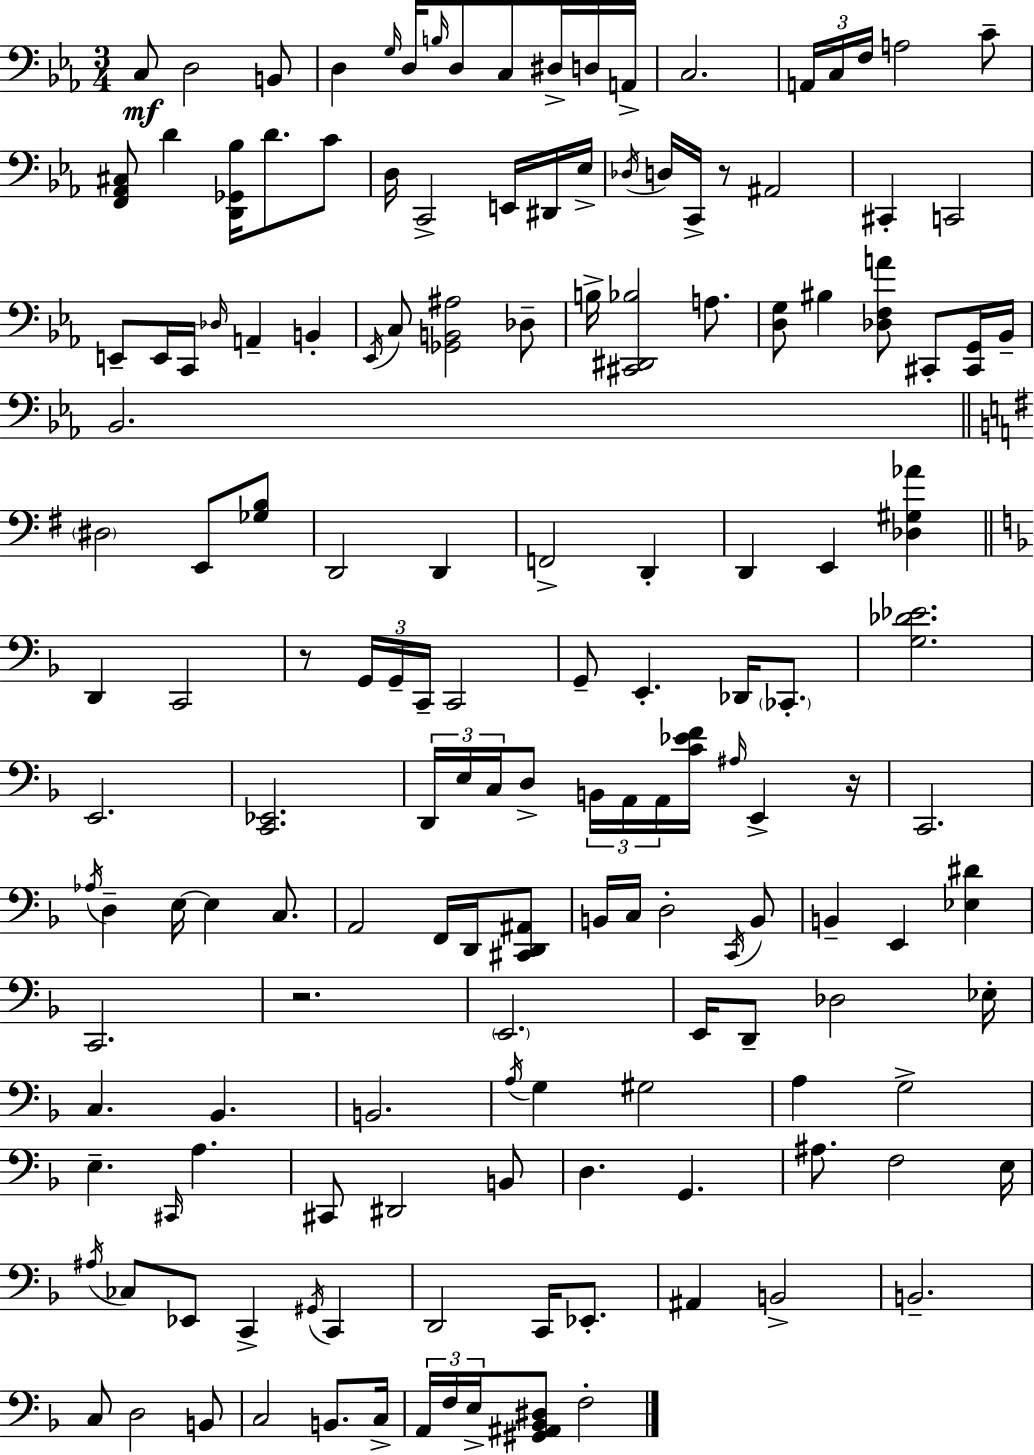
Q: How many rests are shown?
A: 4